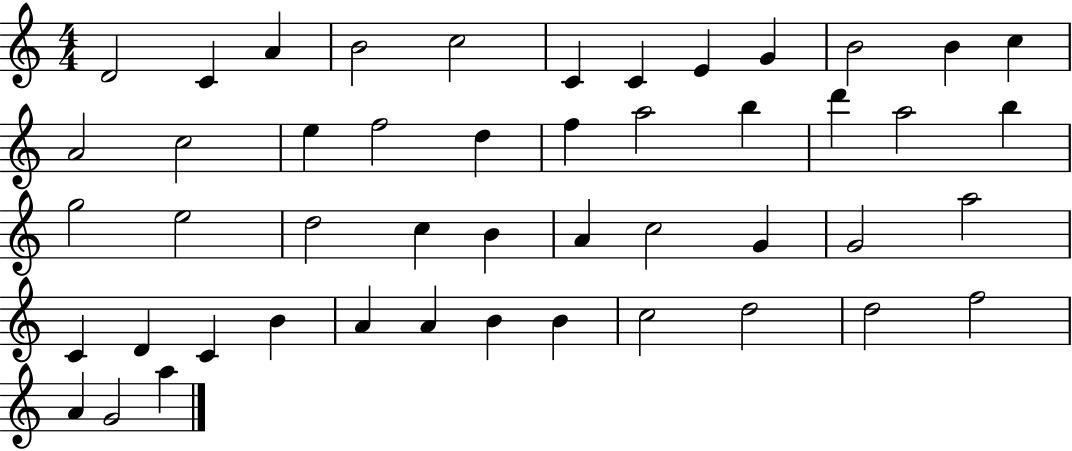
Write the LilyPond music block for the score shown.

{
  \clef treble
  \numericTimeSignature
  \time 4/4
  \key c \major
  d'2 c'4 a'4 | b'2 c''2 | c'4 c'4 e'4 g'4 | b'2 b'4 c''4 | \break a'2 c''2 | e''4 f''2 d''4 | f''4 a''2 b''4 | d'''4 a''2 b''4 | \break g''2 e''2 | d''2 c''4 b'4 | a'4 c''2 g'4 | g'2 a''2 | \break c'4 d'4 c'4 b'4 | a'4 a'4 b'4 b'4 | c''2 d''2 | d''2 f''2 | \break a'4 g'2 a''4 | \bar "|."
}